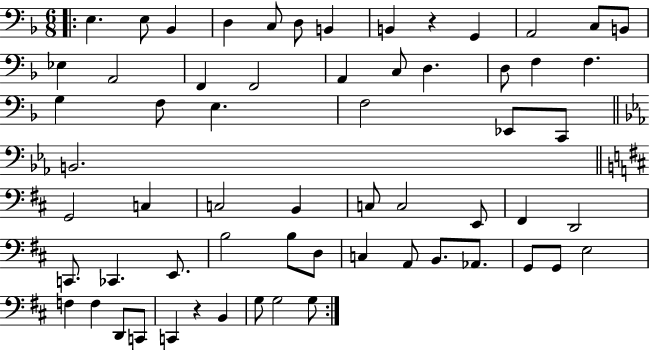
X:1
T:
M:6/8
L:1/8
K:F clef=bass
|: E,3 E, B,,2 | D,2 C, D, =B,,2 | =B,,2 z2 G,,2 | A,,4 C, =B,, |
_E,2 A,,4 | F,,2 F,,4 | A,,2 C, D,3 | D, F,2 F,3 |
G,2 F, E,3 | F,4 _E,, C,, ||
K:Eb clef=bass
=B,,6 ||
K:D clef=bass
G,,4 =C,2 | =C,4 B,,2 | =C, =C,4 E,, | F,,2 D,,4 |
=C,,3/2 _C,,3 E,,3/2 | B,4 B, D, | =C,2 A,, B,,3/2 _A,,3/2 | G,, G,, E,4 |
=F,2 =F,2 D,, =C,, | =C,,2 z2 B,,2 | G, G,4 G, :|